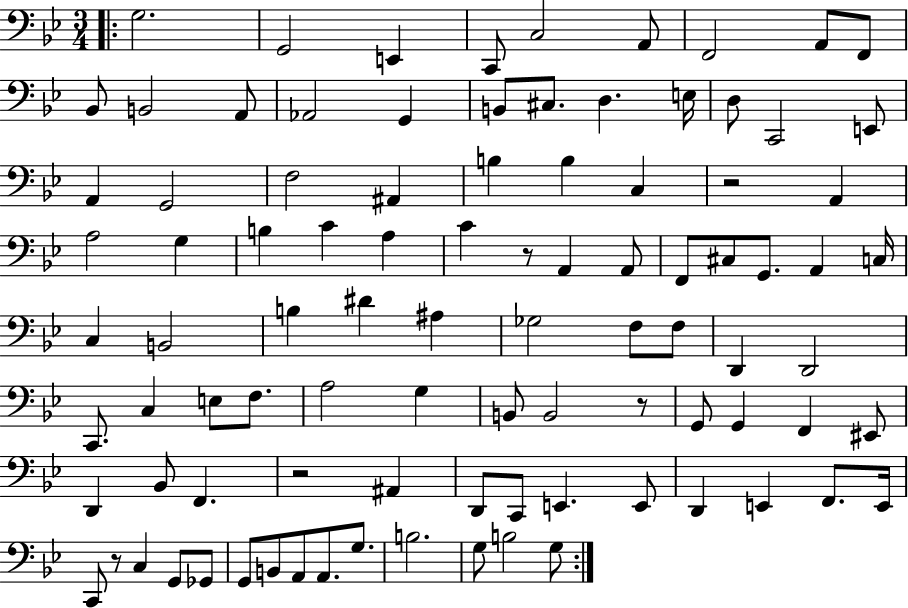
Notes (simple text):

G3/h. G2/h E2/q C2/e C3/h A2/e F2/h A2/e F2/e Bb2/e B2/h A2/e Ab2/h G2/q B2/e C#3/e. D3/q. E3/s D3/e C2/h E2/e A2/q G2/h F3/h A#2/q B3/q B3/q C3/q R/h A2/q A3/h G3/q B3/q C4/q A3/q C4/q R/e A2/q A2/e F2/e C#3/e G2/e. A2/q C3/s C3/q B2/h B3/q D#4/q A#3/q Gb3/h F3/e F3/e D2/q D2/h C2/e. C3/q E3/e F3/e. A3/h G3/q B2/e B2/h R/e G2/e G2/q F2/q E#2/e D2/q Bb2/e F2/q. R/h A#2/q D2/e C2/e E2/q. E2/e D2/q E2/q F2/e. E2/s C2/e R/e C3/q G2/e Gb2/e G2/e B2/e A2/e A2/e. G3/e. B3/h. G3/e B3/h G3/e